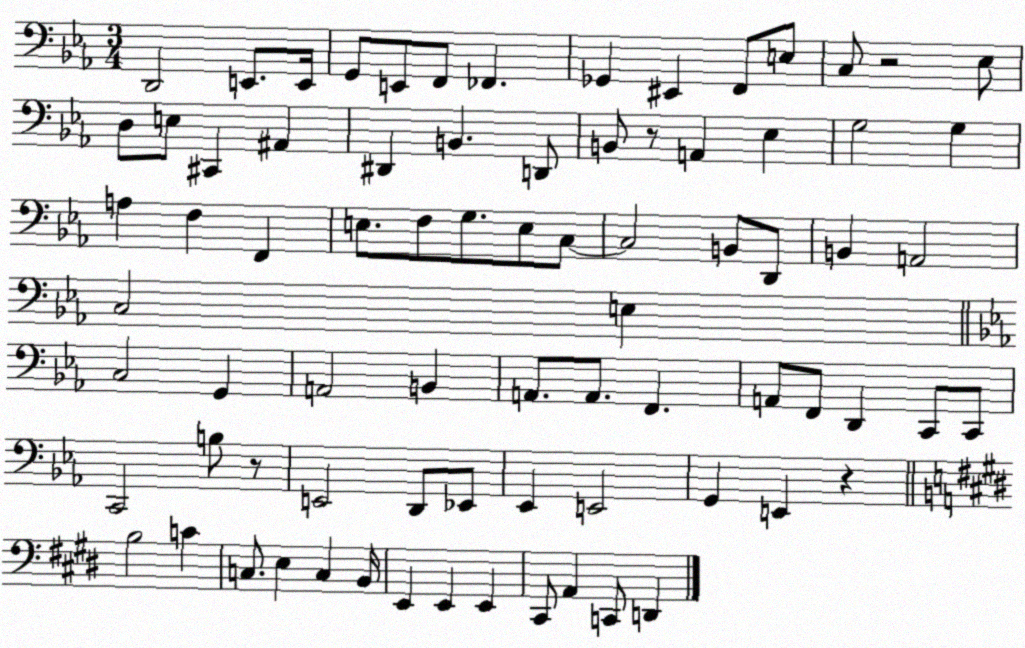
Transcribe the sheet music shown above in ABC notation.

X:1
T:
M:3/4
L:1/8
K:Eb clef=bass
D,,4 =E,,3/2 =E,,/2 | G,, =E,, F,, _F,,3 | _G,,2 ^E,,2 F,, =E, | C, z4 E, |
D, =E, ^C,,2 ^A,,2 | ^D,,2 =B,,3 =D,, | =B,, z =A,,2 E,2 | G,4 G,2 |
=A,2 F,2 F,,2 | =E,3/2 F, G,3/2 =E, C,- | C,4 =B,, D,, | =B,,2 =A,,4 |
C,4 =E,2 ||
K:Cm clef=bass
C,4 G,,2 | =A,,4 =B,,2 | =A,,3/2 =A,,3/2 F,,3 | =A,, F,, D,,2 C,, C,, |
C,,4 =B, z | =E,,4 D,, _E,, | E,,2 =E,,4 | G,,2 =E,,2 z2 ||
K:E clef=bass
B,4 =C2 | =C,3/2 E,2 =C,2 B,,/2 | E,,2 E,,2 E,,2 | C,, A,,2 =C,, =D,,2 |]